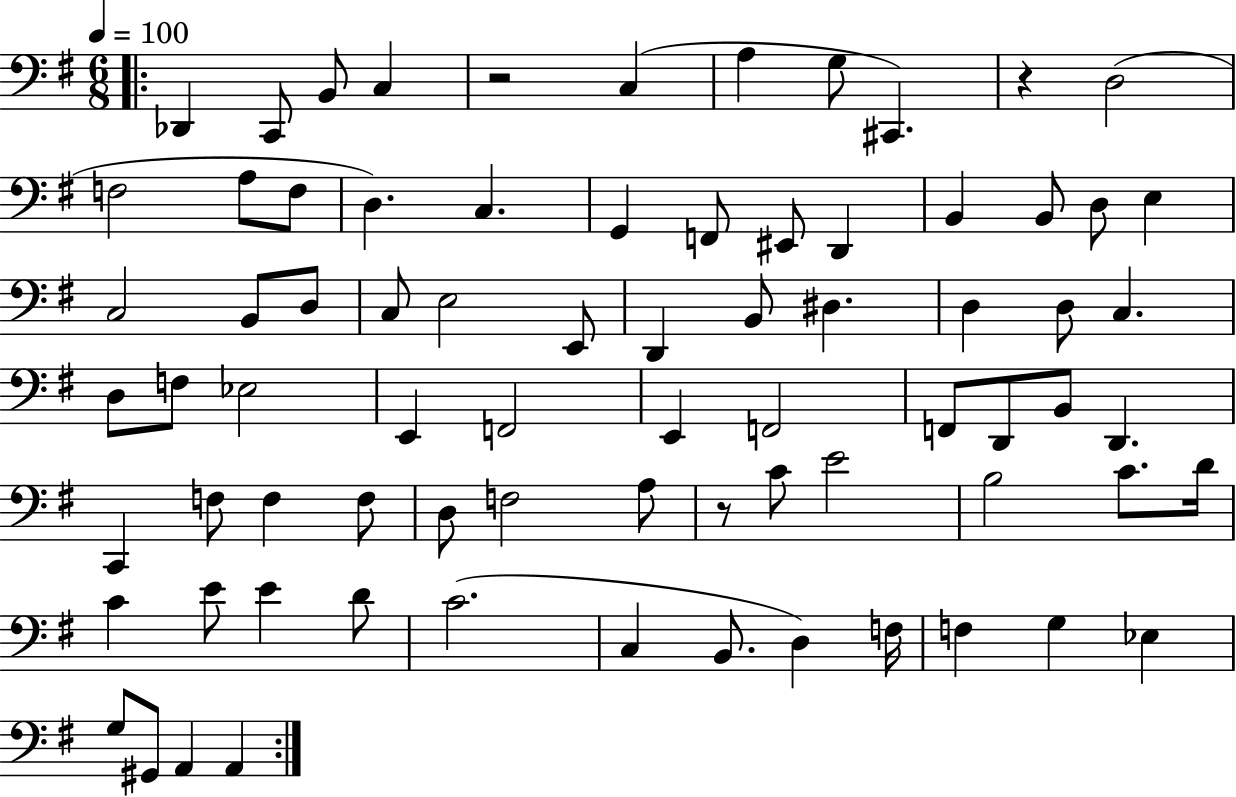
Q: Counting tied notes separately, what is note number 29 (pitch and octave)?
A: D2